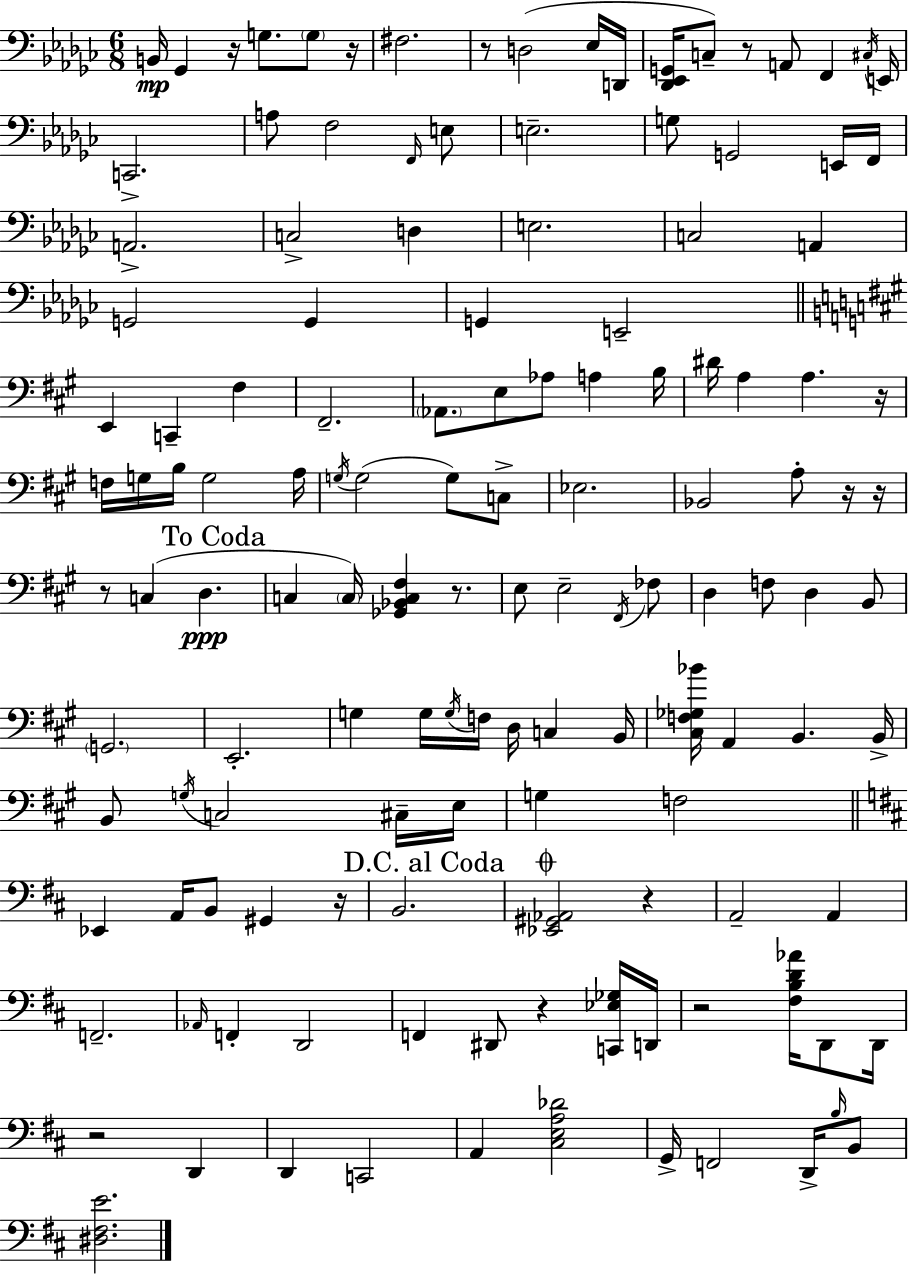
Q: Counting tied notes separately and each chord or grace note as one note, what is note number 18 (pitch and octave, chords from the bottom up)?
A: F2